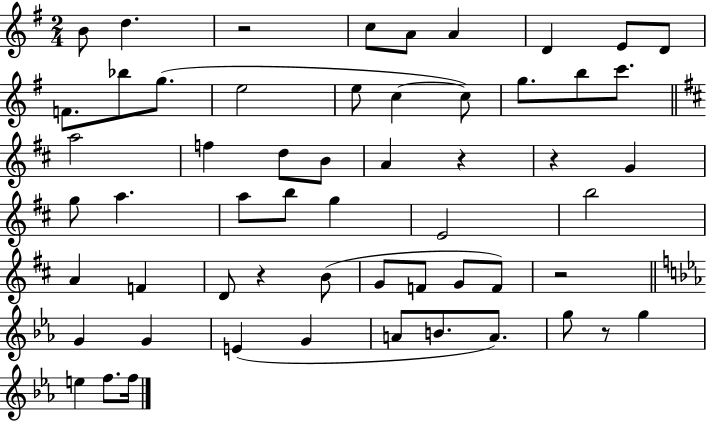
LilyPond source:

{
  \clef treble
  \numericTimeSignature
  \time 2/4
  \key g \major
  b'8 d''4. | r2 | c''8 a'8 a'4 | d'4 e'8 d'8 | \break f'8. bes''8 g''8.( | e''2 | e''8 c''4~ c''8) | g''8. b''8 c'''8. | \break \bar "||" \break \key b \minor a''2 | f''4 d''8 b'8 | a'4 r4 | r4 g'4 | \break g''8 a''4. | a''8 b''8 g''4 | e'2 | b''2 | \break a'4 f'4 | d'8 r4 b'8( | g'8 f'8 g'8 f'8) | r2 | \break \bar "||" \break \key c \minor g'4 g'4 | e'4( g'4 | a'8 b'8. a'8.) | g''8 r8 g''4 | \break e''4 f''8. f''16 | \bar "|."
}